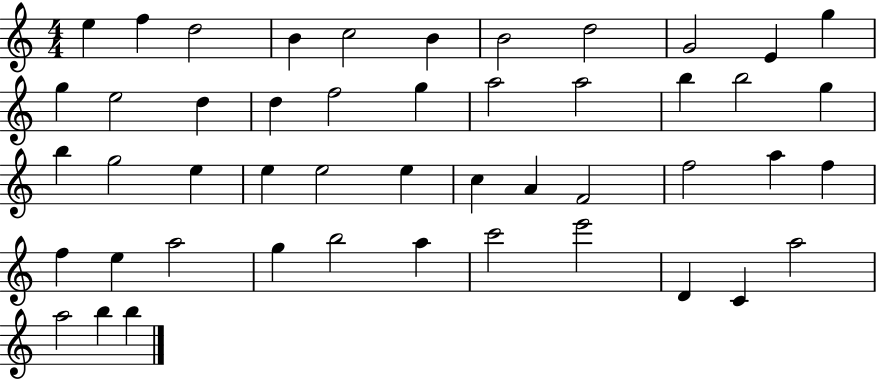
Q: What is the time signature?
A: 4/4